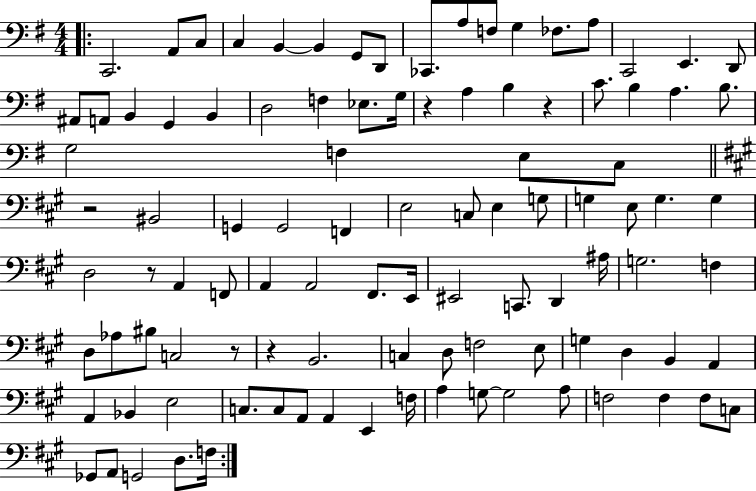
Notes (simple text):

C2/h. A2/e C3/e C3/q B2/q B2/q G2/e D2/e Cb2/e. A3/e F3/e G3/q Fb3/e. A3/e C2/h E2/q. D2/e A#2/e A2/e B2/q G2/q B2/q D3/h F3/q Eb3/e. G3/s R/q A3/q B3/q R/q C4/e. B3/q A3/q. B3/e. G3/h F3/q E3/e C3/e R/h B#2/h G2/q G2/h F2/q E3/h C3/e E3/q G3/e G3/q E3/e G3/q. G3/q D3/h R/e A2/q F2/e A2/q A2/h F#2/e. E2/s E#2/h C2/e. D2/q A#3/s G3/h. F3/q D3/e Ab3/e B#3/e C3/h R/e R/q B2/h. C3/q D3/e F3/h E3/e G3/q D3/q B2/q A2/q A2/q Bb2/q E3/h C3/e. C3/e A2/e A2/q E2/q F3/s A3/q G3/e G3/h A3/e F3/h F3/q F3/e C3/e Gb2/e A2/e G2/h D3/e. F3/s